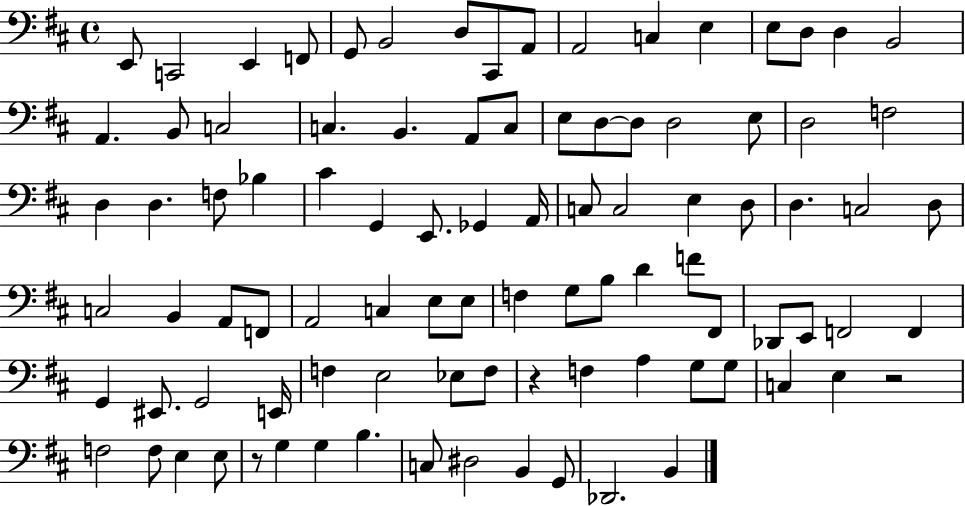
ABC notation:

X:1
T:
M:C
L:1/8
K:D clef=bass
E,, =C,,4 E,,2 =F,, | G,, B,,4 D, C,, A,, | A,,4 =C,2 E,2 | E, D, D,2 B,,4 |
A,,3 B,, =C,4 | =C,3 B,,3 A,, =C, | E, D,- D, D,4 E, | D,4 =F,4 |
D,2 D,3 =F, _B,2 | C2 G,,2 E,,3/2 _G,,2 A,,/2 | =C, =C,4 E,2 D, | D,3 =C,4 D, |
=C,4 B,,2 A,, =F,, | A,,4 =C,2 E, E, | =F,2 G, B, D2 =F ^F,, | _D,, E,, =F,,4 =F,,2 |
G,,2 ^E,,3/2 G,,4 =E,,/2 | =F,2 E,4 _E, =F, | z2 =F,2 A,2 G, G, | =C,2 E,2 z4 |
=F,4 =F, E,2 E, | z G,2 G,2 B,3 | =C, ^D,4 B,,2 G,, | _D,,6 B,,2 |]